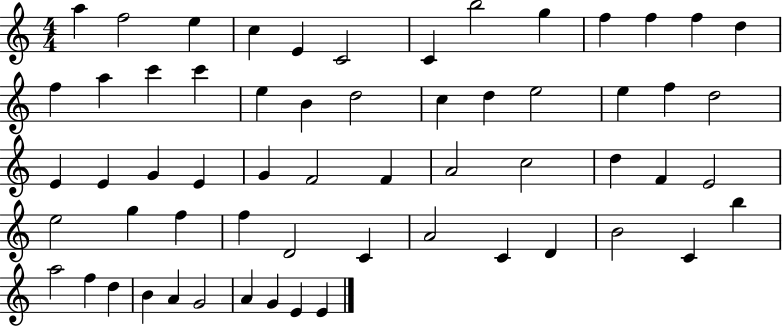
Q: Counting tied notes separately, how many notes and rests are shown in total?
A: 60